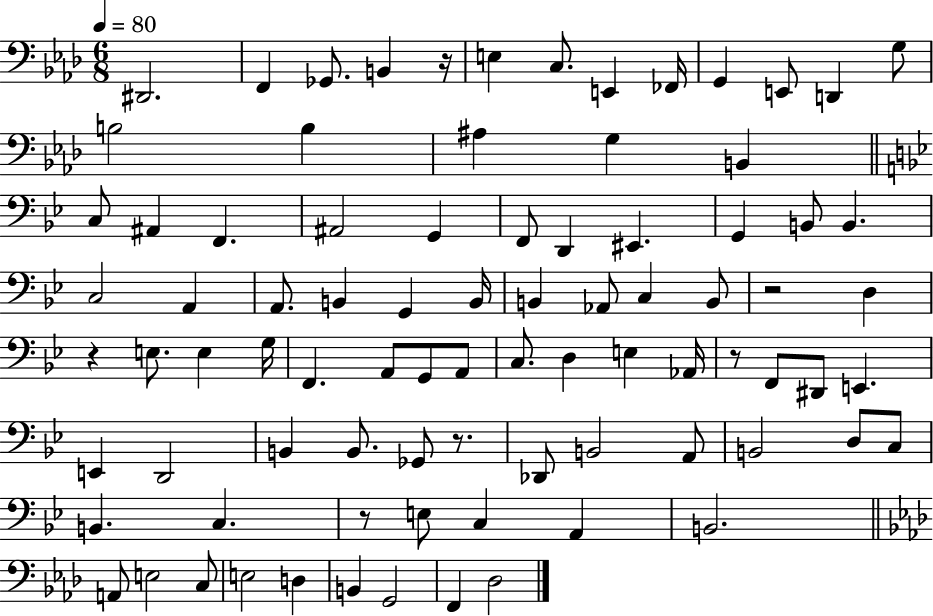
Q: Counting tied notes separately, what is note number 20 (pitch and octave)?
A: F2